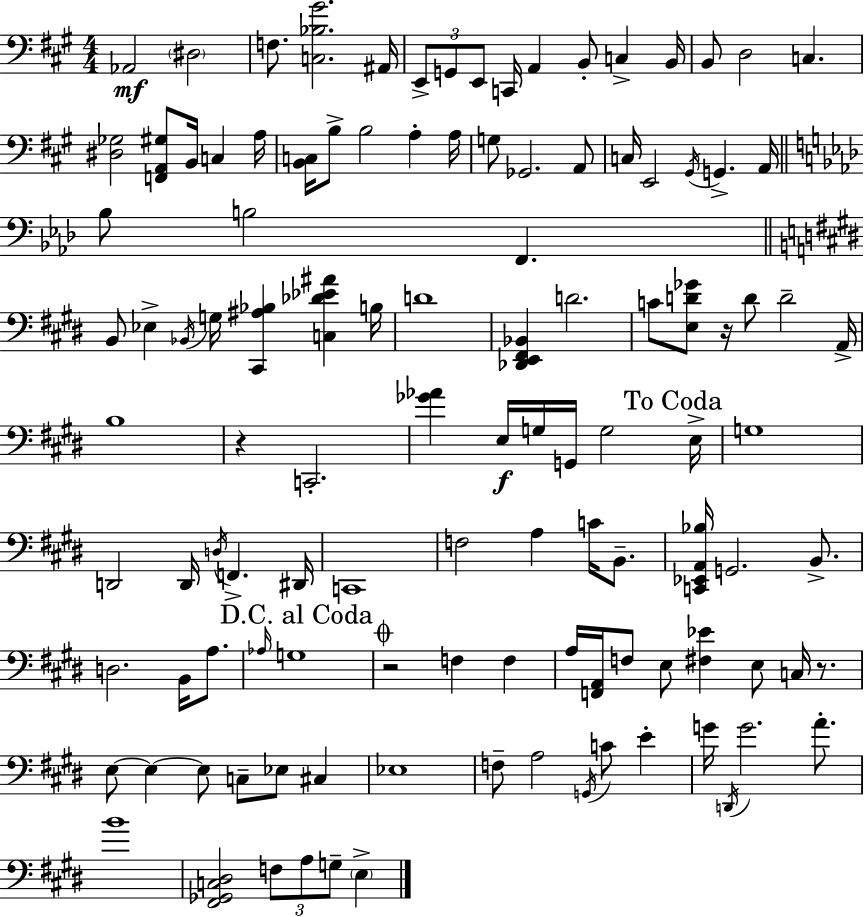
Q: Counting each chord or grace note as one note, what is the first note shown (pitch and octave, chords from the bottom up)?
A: Ab2